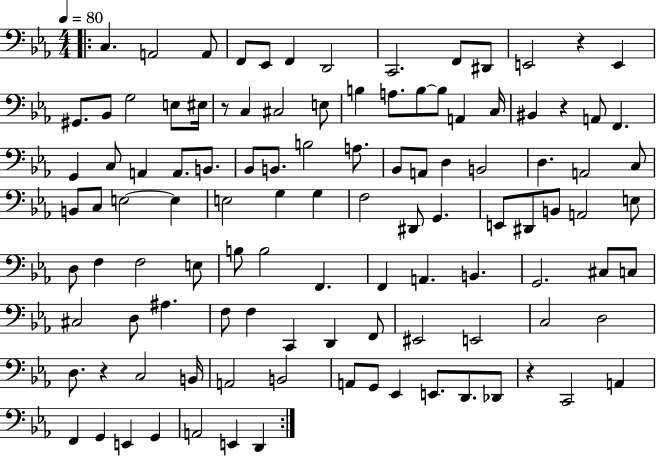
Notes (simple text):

C3/q. A2/h A2/e F2/e Eb2/e F2/q D2/h C2/h. F2/e D#2/e E2/h R/q E2/q G#2/e. Bb2/e G3/h E3/e E#3/s R/e C3/q C#3/h E3/e B3/q A3/e. B3/e B3/e A2/q C3/s B#2/q R/q A2/e F2/q. G2/q C3/e A2/q A2/e. B2/e. Bb2/e B2/e. B3/h A3/e. Bb2/e A2/e D3/q B2/h D3/q. A2/h C3/e B2/e C3/e E3/h E3/q E3/h G3/q G3/q F3/h D#2/e G2/q. E2/e D#2/e B2/e A2/h E3/e D3/e F3/q F3/h E3/e B3/e B3/h F2/q. F2/q A2/q. B2/q. G2/h. C#3/e C3/e C#3/h D3/e A#3/q. F3/e F3/q C2/q D2/q F2/e E#2/h E2/h C3/h D3/h D3/e. R/q C3/h B2/s A2/h B2/h A2/e G2/e Eb2/q E2/e. D2/e. Db2/e R/q C2/h A2/q F2/q G2/q E2/q G2/q A2/h E2/q D2/q